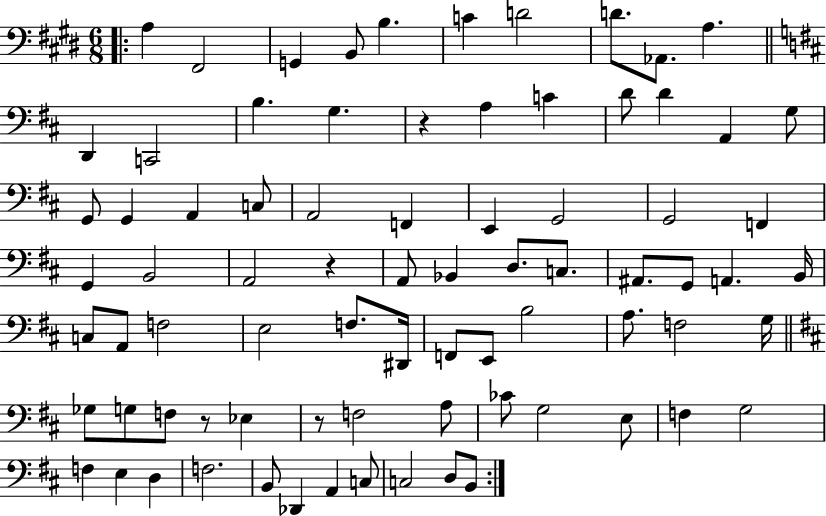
{
  \clef bass
  \numericTimeSignature
  \time 6/8
  \key e \major
  \repeat volta 2 { \bar ".|:" a4 fis,2 | g,4 b,8 b4. | c'4 d'2 | d'8. aes,8. a4. | \break \bar "||" \break \key d \major d,4 c,2 | b4. g4. | r4 a4 c'4 | d'8 d'4 a,4 g8 | \break g,8 g,4 a,4 c8 | a,2 f,4 | e,4 g,2 | g,2 f,4 | \break g,4 b,2 | a,2 r4 | a,8 bes,4 d8. c8. | ais,8. g,8 a,4. b,16 | \break c8 a,8 f2 | e2 f8. dis,16 | f,8 e,8 b2 | a8. f2 g16 | \break \bar "||" \break \key d \major ges8 g8 f8 r8 ees4 | r8 f2 a8 | ces'8 g2 e8 | f4 g2 | \break f4 e4 d4 | f2. | b,8 des,4 a,4 c8 | c2 d8 b,8 | \break }
}